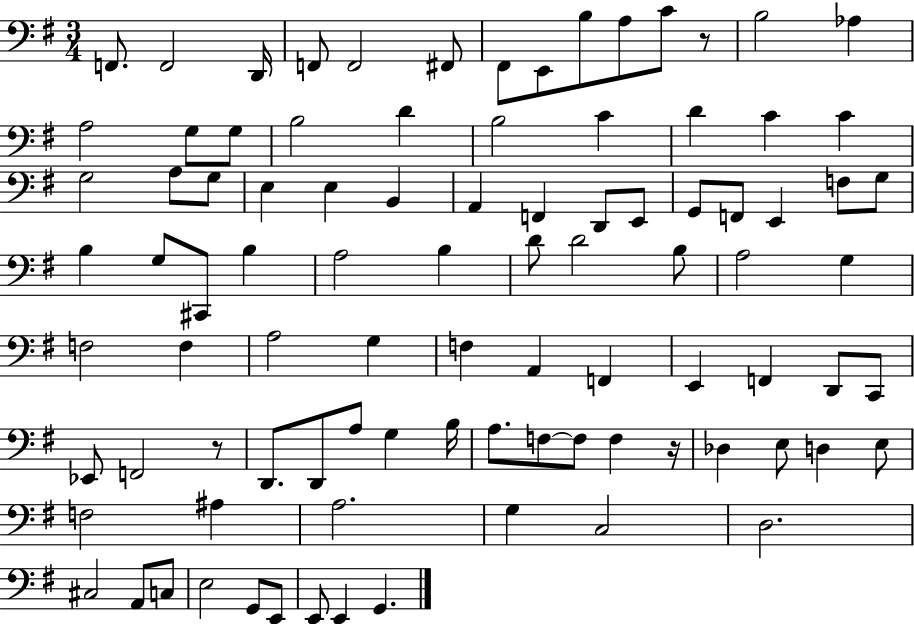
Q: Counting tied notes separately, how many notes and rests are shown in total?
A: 93